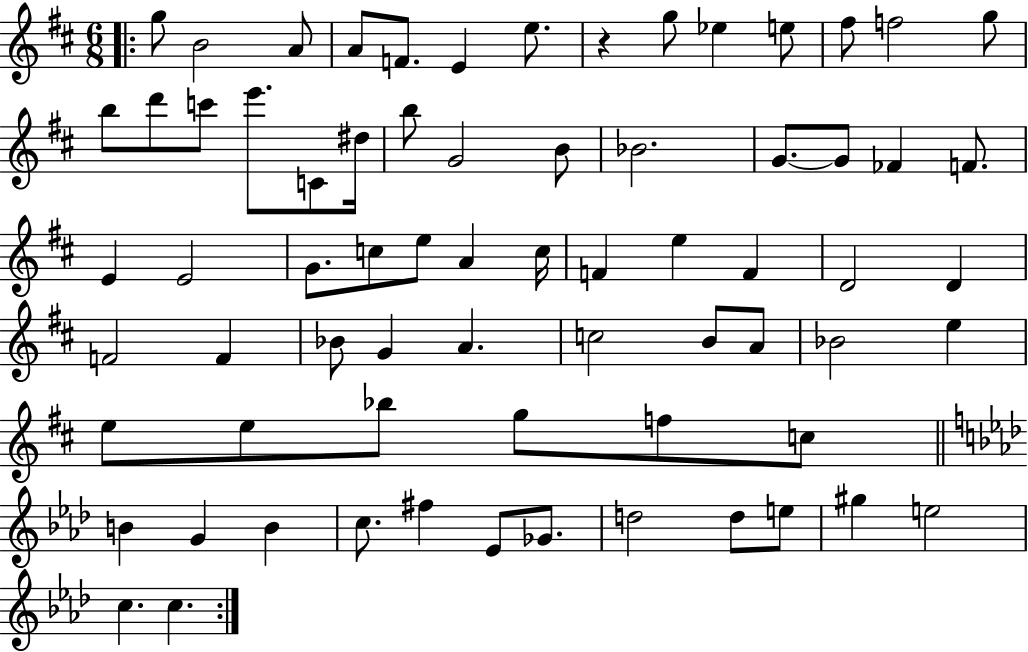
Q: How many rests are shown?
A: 1